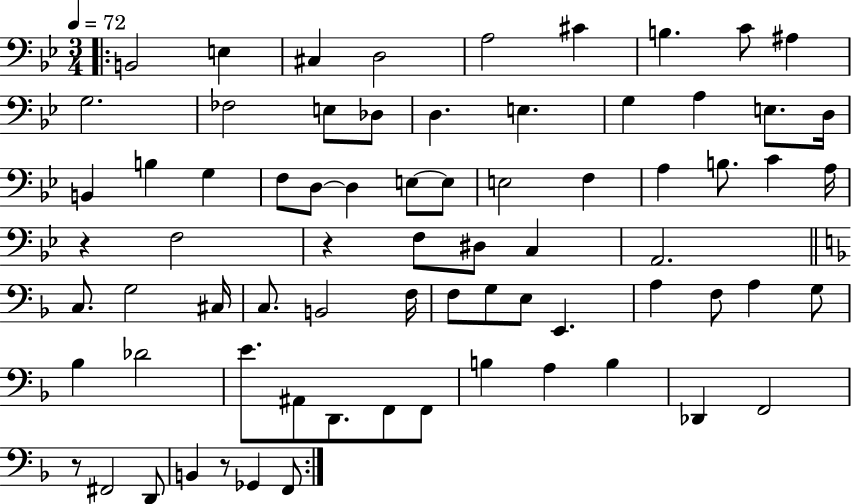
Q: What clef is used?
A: bass